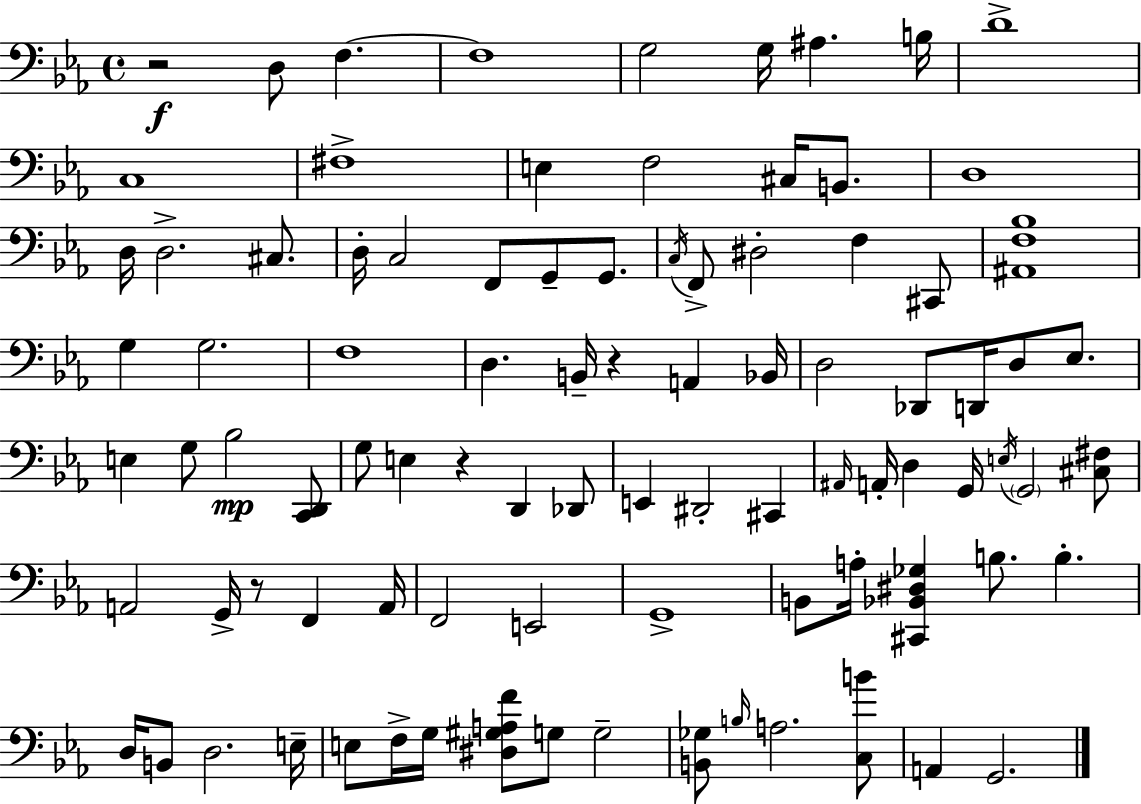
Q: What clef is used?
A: bass